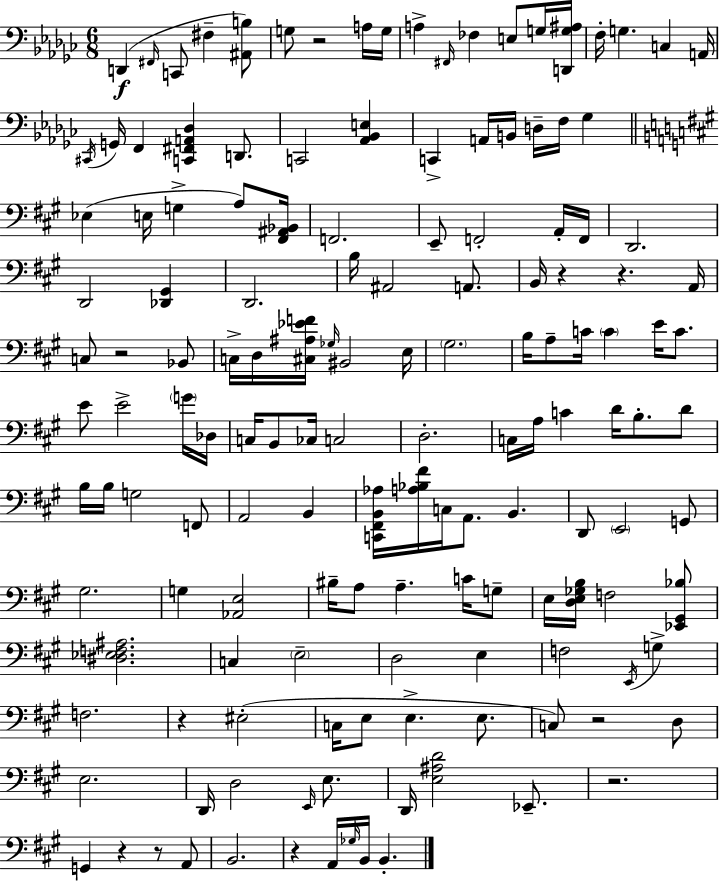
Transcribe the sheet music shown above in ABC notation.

X:1
T:
M:6/8
L:1/8
K:Ebm clef=bass
(!f!=D,,2 {^F,,/2} =C,, !tenuto!^F,2 [^A,,=B,]) | =G, z4 =A,/2 =G,/2 | !accent!=A,2 {^F,,/2} _F,2 =E, =G,/2 [=D,,=G,^A,]/2 | .F,/2 =G,3 =C,2 =A,,/2 |
{/^C,,/2} =G,,/2 F,,2 [=C,,^F,,=A,,D,]2 =D,,3/2 | =C,,4 [A,,B,,=E,]2 | !accent!=C,,2 =A,,/2 =B,,/2 !tenuto!=D,/2 F,/2 G,2 ||
K:A clef=bass
(_E,2 =E,/2 !accent!=G,2 A,) [F,,^A,,_B,,]/2 | =F,,6 | !tenuto!E,, .=F,,4 .A,,/2 =F,,/2 | D,,6 |
D,,4 [_D,,G,,]2 | D,,6 | B,/2 ^A,,4 =A,,3/2 | B,,/2 z2 z3 A,,/2 |
=C, z4 _B,, | !accent!=C,/2 D,/2 [^C,^A,_E=F]/2 {_G,/2} ^B,,4 =E,/2 | G,6 | B,/2 !tenuto!A, =C/2 =C2 E/2 =C3/2 |
E !accent!E4 =G/2 _D,/2 | =C,/2 B,, _C,/2 =C,4 | .D,6 | =C,/2 A,/2 =C2 D/2 .B,3/2 D |
B,/2 B,/2 =G,4 =F,, | A,,4 B,,2 | [=C,,F,,B,,_A,]/2 [=A,_B,F]/2 =C,/2 =A,,3/2 =B,,3 | D,, E,,4 =G,, |
G,6 | =G,2 [_A,,E,]4 | !tenuto!^B,/2 A, !tenuto!A,3 =C/2 !tenuto!=G, | E,/2 [D,E,_G,B,]/2 =F,4 [_E,,^G,,_B,] |
[^D,_E,=F,^A,]6 | =C,2 !tenuto!E,4 | D,4 E,2 | =F,4 {/E,,/2} !accent!=G,2 |
=F,6 | z2 (.^E,4 | =C,/2 E, !accent!E,3 E,3/2 | =C,) z4 D, |
E,6 | D,,/2 D,4 {E,,/2} E,3/2 | D,,/2 [E,^A,D]4 !tenuto!_E,,3/2 | z6 |
=G,,2 z2 z A,, | B,,6 | z2 A,,/2 {_G,/2} B,,/2 .B,,3 |]